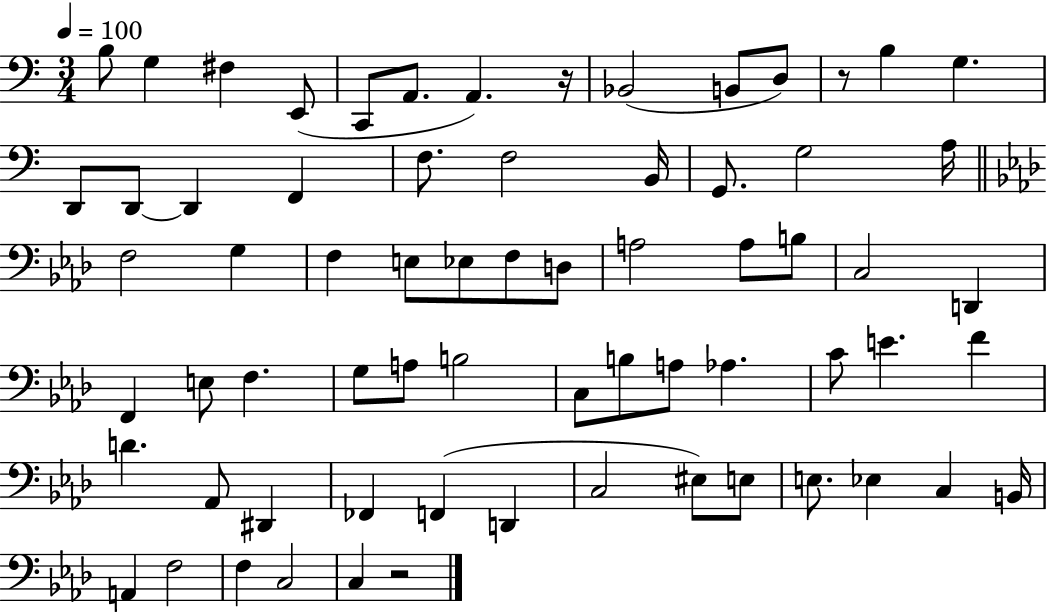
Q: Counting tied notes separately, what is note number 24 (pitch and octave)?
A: G3